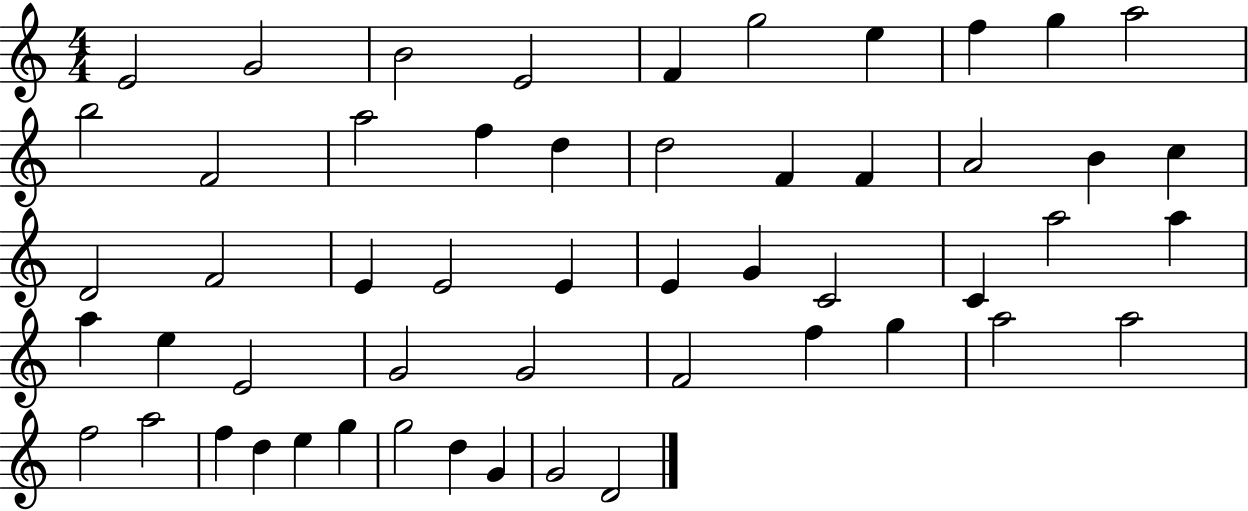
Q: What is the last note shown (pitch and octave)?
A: D4